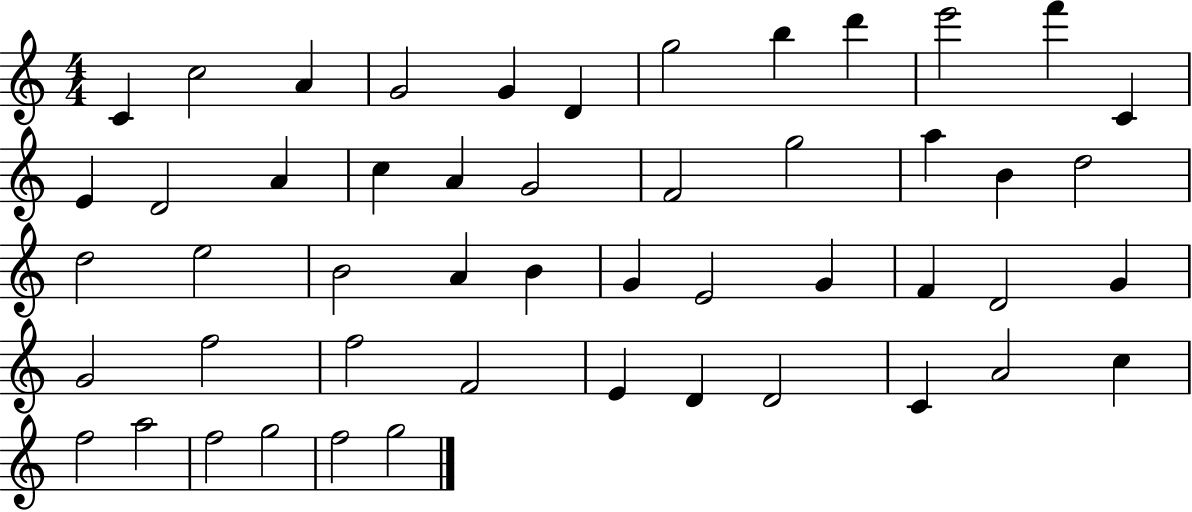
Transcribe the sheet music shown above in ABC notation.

X:1
T:
M:4/4
L:1/8
K:C
C2 c4 A2 | G4 G2 D2 | g4 b2 d'2 | e'4 f'2 C2 |
E2 D4 A2 | c2 A2 G4 | F4 g4 | a2 B2 d4 |
d4 e4 | B4 A2 B2 | G2 E4 G2 | F2 D4 G2 |
G4 f4 | f4 F4 | E2 D2 D4 | C2 A4 c2 |
f4 a4 | f4 g4 | f4 g4 |]